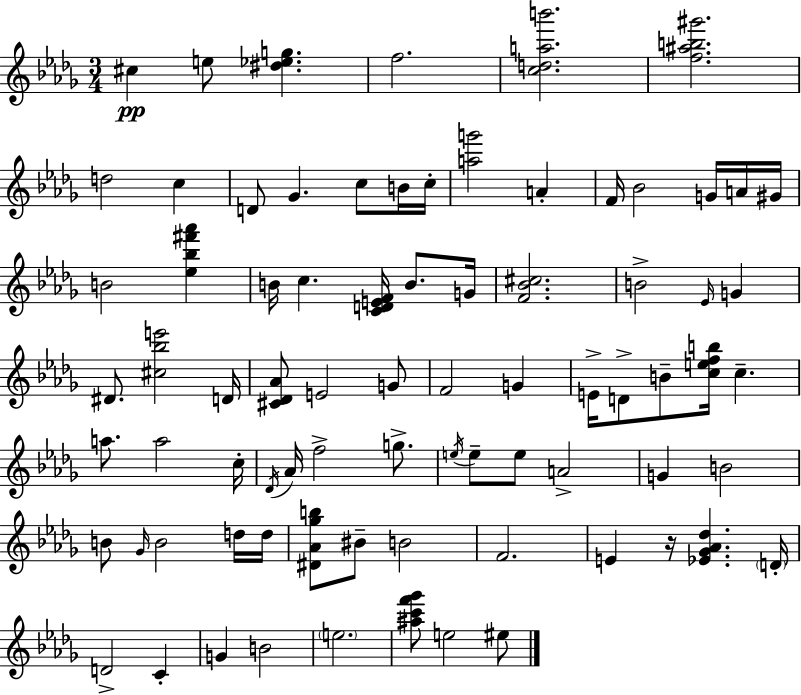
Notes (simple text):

C#5/q E5/e [D#5,Eb5,G5]/q. F5/h. [C5,D5,A5,B6]/h. [F5,A#5,B5,G#6]/h. D5/h C5/q D4/e Gb4/q. C5/e B4/s C5/s [A5,G6]/h A4/q F4/s Bb4/h G4/s A4/s G#4/s B4/h [Eb5,Bb5,F#6,Ab6]/q B4/s C5/q. [C4,D4,E4,F4]/s B4/e. G4/s [F4,Bb4,C#5]/h. B4/h {Eb4/s} G4/q D#4/e. [C#5,Bb5,E6]/h D4/s [C#4,Db4,Ab4]/e E4/h G4/e F4/h G4/q E4/s D4/e B4/e [C5,E5,F5,B5]/s C5/q. A5/e. A5/h C5/s {Db4/s} Ab4/s F5/h G5/e. {E5/s} E5/e E5/e A4/h G4/q B4/h B4/e {Gb4/s} B4/h D5/s D5/s [D#4,Ab4,Gb5,B5]/e B#4/e B4/h F4/h. E4/q R/s [Eb4,Gb4,Ab4,Db5]/q. D4/s D4/h C4/q G4/q B4/h E5/h. [A#5,C6,F6,Gb6]/e E5/h E#5/e